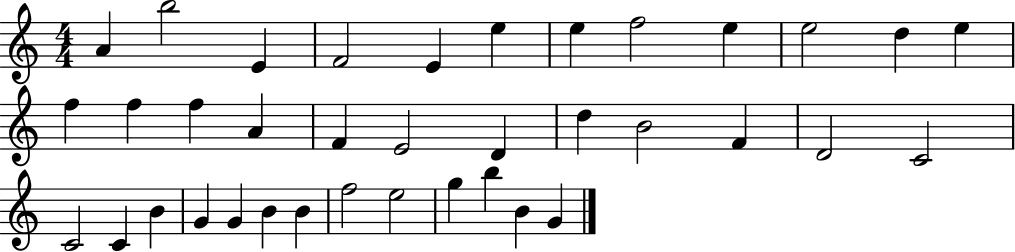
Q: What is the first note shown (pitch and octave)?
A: A4